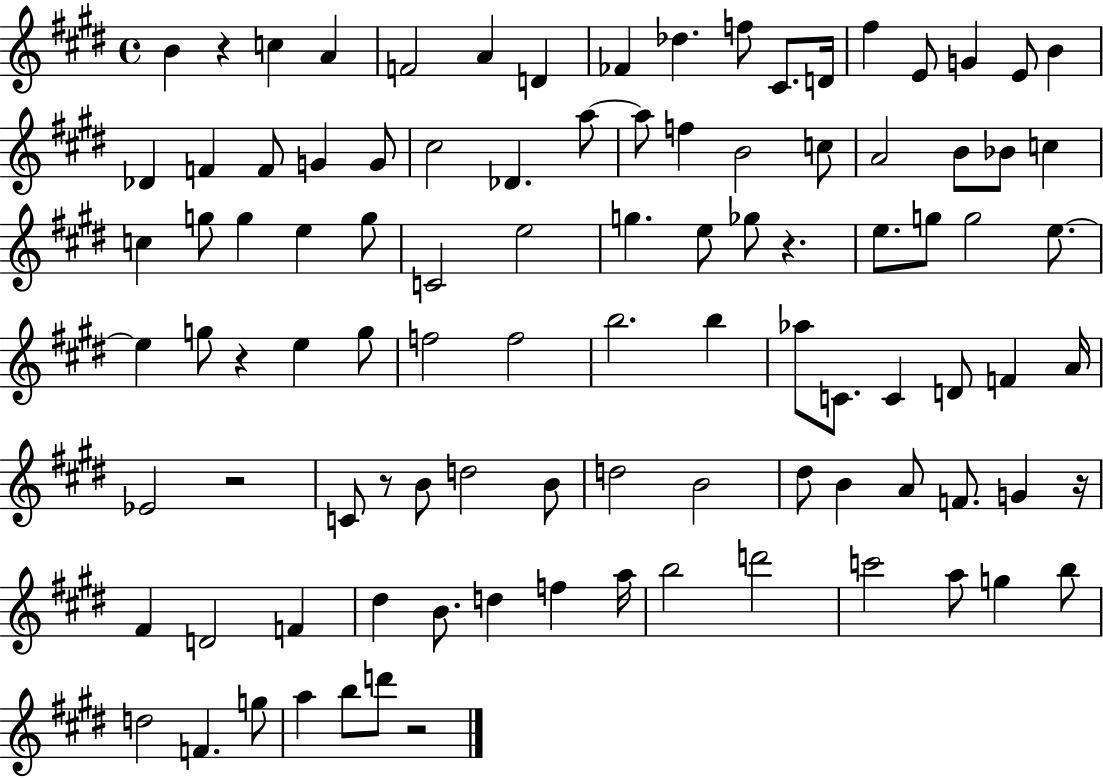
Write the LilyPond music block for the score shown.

{
  \clef treble
  \time 4/4
  \defaultTimeSignature
  \key e \major
  b'4 r4 c''4 a'4 | f'2 a'4 d'4 | fes'4 des''4. f''8 cis'8. d'16 | fis''4 e'8 g'4 e'8 b'4 | \break des'4 f'4 f'8 g'4 g'8 | cis''2 des'4. a''8~ | a''8 f''4 b'2 c''8 | a'2 b'8 bes'8 c''4 | \break c''4 g''8 g''4 e''4 g''8 | c'2 e''2 | g''4. e''8 ges''8 r4. | e''8. g''8 g''2 e''8.~ | \break e''4 g''8 r4 e''4 g''8 | f''2 f''2 | b''2. b''4 | aes''8 c'8. c'4 d'8 f'4 a'16 | \break ees'2 r2 | c'8 r8 b'8 d''2 b'8 | d''2 b'2 | dis''8 b'4 a'8 f'8. g'4 r16 | \break fis'4 d'2 f'4 | dis''4 b'8. d''4 f''4 a''16 | b''2 d'''2 | c'''2 a''8 g''4 b''8 | \break d''2 f'4. g''8 | a''4 b''8 d'''8 r2 | \bar "|."
}